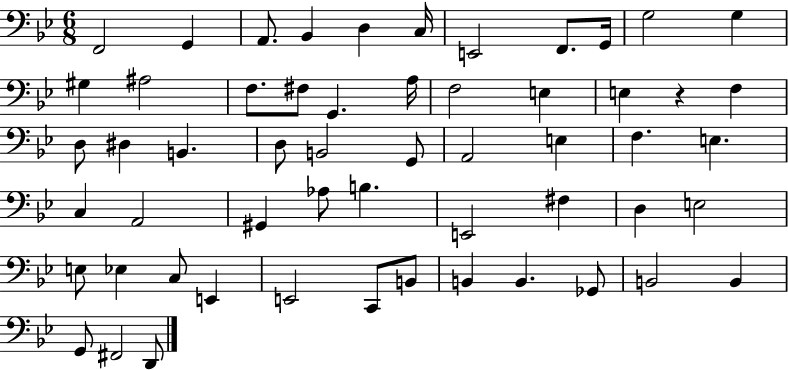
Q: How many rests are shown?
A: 1